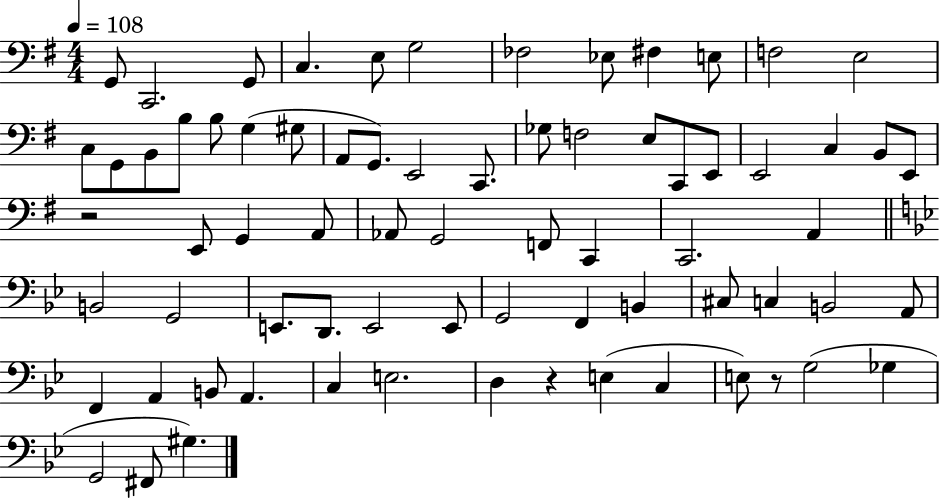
G2/e C2/h. G2/e C3/q. E3/e G3/h Fb3/h Eb3/e F#3/q E3/e F3/h E3/h C3/e G2/e B2/e B3/e B3/e G3/q G#3/e A2/e G2/e. E2/h C2/e. Gb3/e F3/h E3/e C2/e E2/e E2/h C3/q B2/e E2/e R/h E2/e G2/q A2/e Ab2/e G2/h F2/e C2/q C2/h. A2/q B2/h G2/h E2/e. D2/e. E2/h E2/e G2/h F2/q B2/q C#3/e C3/q B2/h A2/e F2/q A2/q B2/e A2/q. C3/q E3/h. D3/q R/q E3/q C3/q E3/e R/e G3/h Gb3/q G2/h F#2/e G#3/q.